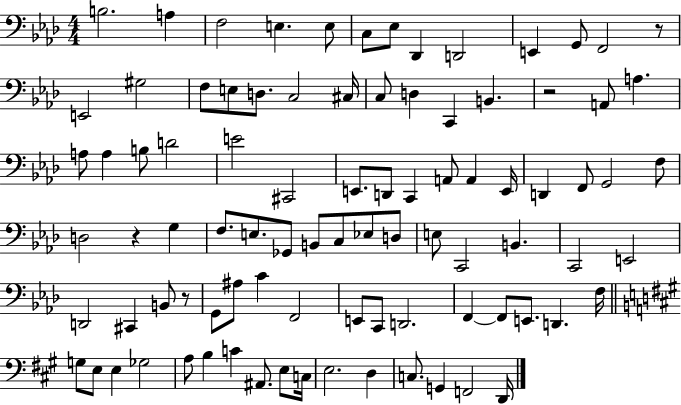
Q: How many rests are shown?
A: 4